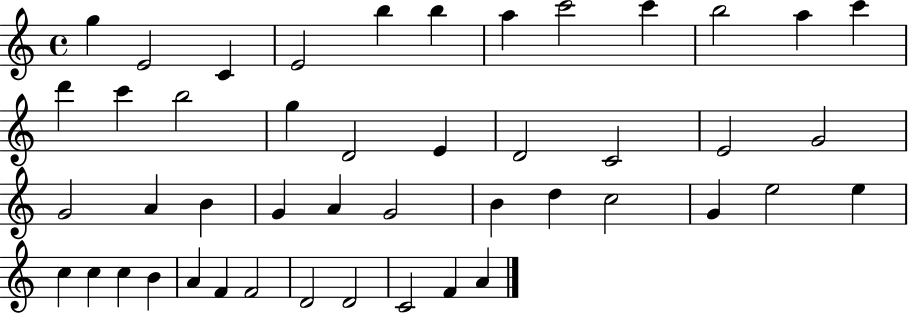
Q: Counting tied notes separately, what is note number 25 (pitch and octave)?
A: B4